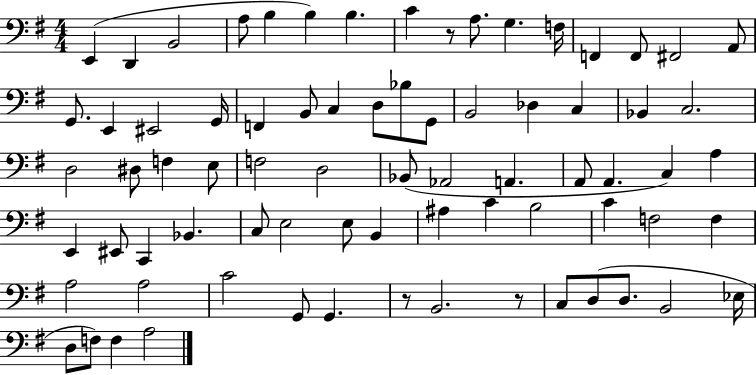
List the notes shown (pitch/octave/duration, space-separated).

E2/q D2/q B2/h A3/e B3/q B3/q B3/q. C4/q R/e A3/e. G3/q. F3/s F2/q F2/e F#2/h A2/e G2/e. E2/q E#2/h G2/s F2/q B2/e C3/q D3/e Bb3/e G2/e B2/h Db3/q C3/q Bb2/q C3/h. D3/h D#3/e F3/q E3/e F3/h D3/h Bb2/e Ab2/h A2/q. A2/e A2/q. C3/q A3/q E2/q E#2/e C2/q Bb2/q. C3/e E3/h E3/e B2/q A#3/q C4/q B3/h C4/q F3/h F3/q A3/h A3/h C4/h G2/e G2/q. R/e B2/h. R/e C3/e D3/e D3/e. B2/h Eb3/s D3/e F3/e F3/q A3/h